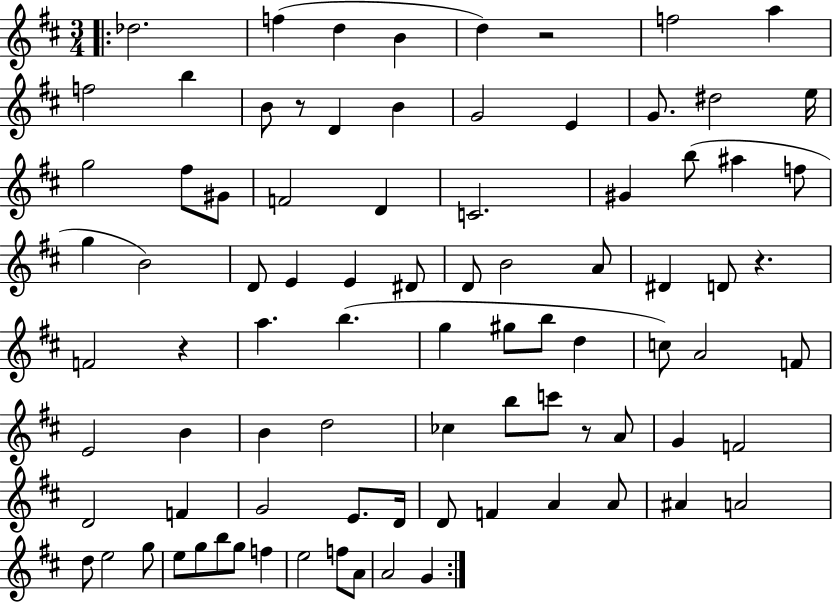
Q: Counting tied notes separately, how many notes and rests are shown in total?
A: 87